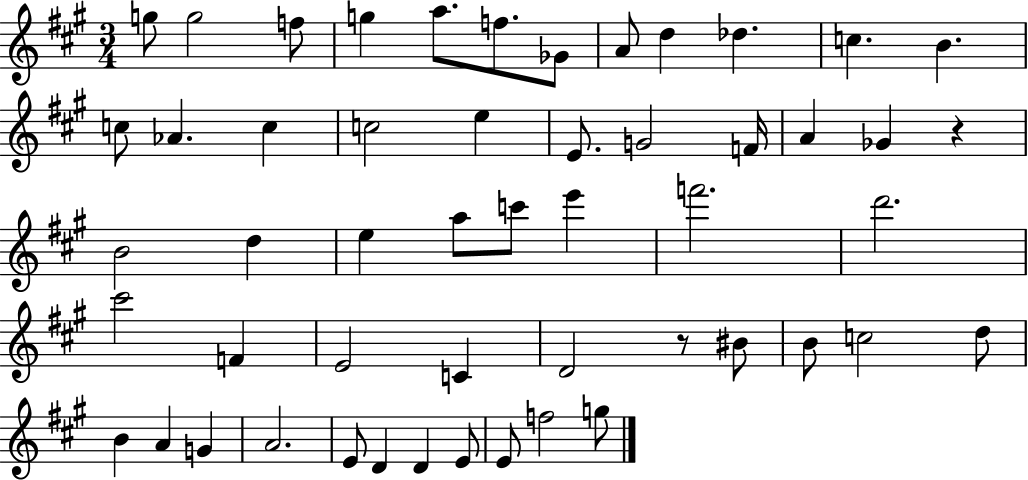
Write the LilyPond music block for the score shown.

{
  \clef treble
  \numericTimeSignature
  \time 3/4
  \key a \major
  g''8 g''2 f''8 | g''4 a''8. f''8. ges'8 | a'8 d''4 des''4. | c''4. b'4. | \break c''8 aes'4. c''4 | c''2 e''4 | e'8. g'2 f'16 | a'4 ges'4 r4 | \break b'2 d''4 | e''4 a''8 c'''8 e'''4 | f'''2. | d'''2. | \break cis'''2 f'4 | e'2 c'4 | d'2 r8 bis'8 | b'8 c''2 d''8 | \break b'4 a'4 g'4 | a'2. | e'8 d'4 d'4 e'8 | e'8 f''2 g''8 | \break \bar "|."
}